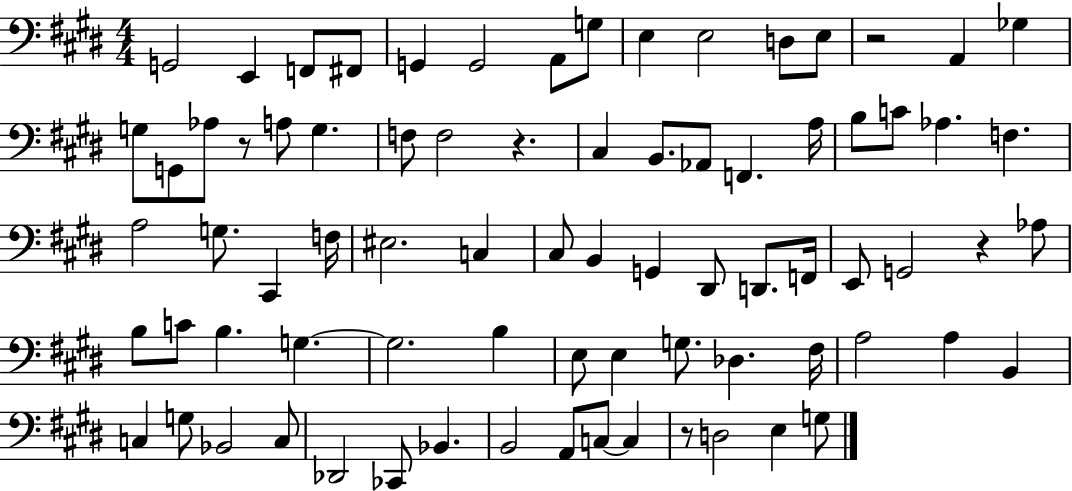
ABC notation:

X:1
T:
M:4/4
L:1/8
K:E clef=bass
=G,,4 E,,2 =F,, ^F,, | =G,,2 =G,,4 A,, =G, | E,2 E,4 =D, E, | z4 A,,2 _G,2 |
=G, =G,, _A, z =A, =G,3 | =F, =F,4 z3 | C,2 B,,3/2 _A,, =F,,3 =A,/2 | B, =C _A,3 =F,3 |
A,4 =G,3/2 C,,2 =F,/2 | ^E,6 =C,2 | C, B,,2 =G,,2 D,, =D,,3/2 =F,,/2 | E,, =G,,4 z2 _A, |
B, =C B,3 =G,3- | =G,6 B,2 | E, E,2 =G,3/2 _D,3 F,/2 | A,4 A,2 B,,2 |
=C,2 =G, _B,,4 =C, | _D,,4 _C,, _B,,3 | B,,4 A,, =C,- =C,2 | z =D,4 E,2 =G, |]